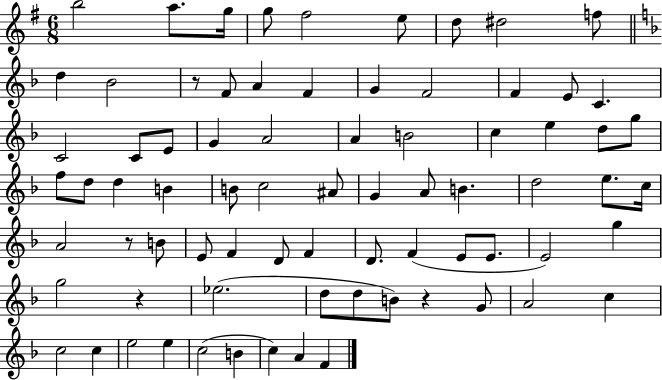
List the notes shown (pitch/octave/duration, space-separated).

B5/h A5/e. G5/s G5/e F#5/h E5/e D5/e D#5/h F5/e D5/q Bb4/h R/e F4/e A4/q F4/q G4/q F4/h F4/q E4/e C4/q. C4/h C4/e E4/e G4/q A4/h A4/q B4/h C5/q E5/q D5/e G5/e F5/e D5/e D5/q B4/q B4/e C5/h A#4/e G4/q A4/e B4/q. D5/h E5/e. C5/s A4/h R/e B4/e E4/e F4/q D4/e F4/q D4/e. F4/q E4/e E4/e. E4/h G5/q G5/h R/q Eb5/h. D5/e D5/e B4/e R/q G4/e A4/h C5/q C5/h C5/q E5/h E5/q C5/h B4/q C5/q A4/q F4/q